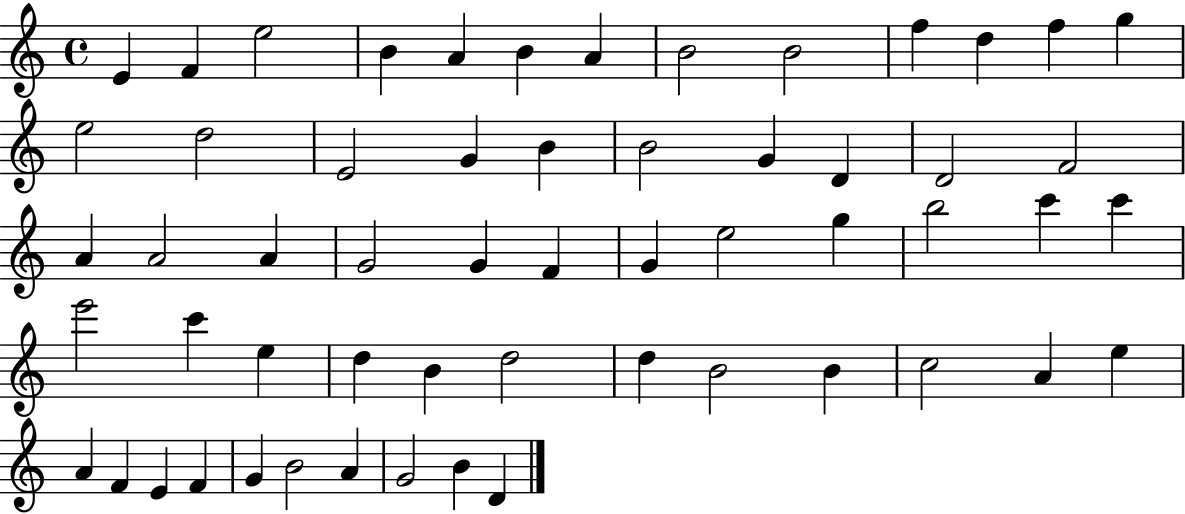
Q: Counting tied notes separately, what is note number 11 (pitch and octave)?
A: D5